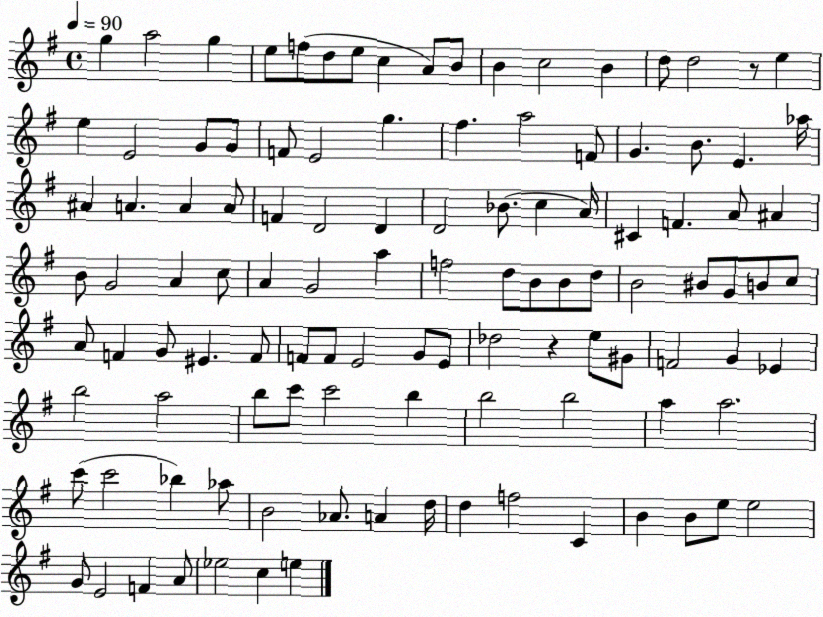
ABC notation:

X:1
T:
M:C
L:1/8
Q:1/4=90
K:G
g2 a4 g2 | e (=f d e c2 A) B | B2 c4 B2 | d d4 z e2 |
e2 E4 G G | =F E4 g3 | f3 a4 =F | G3 B3/2 E3 _a/2 |
^A2 =A3 =A2 =A | =F2 D4 D2 | D4 (_B3/2 c2 A/2) | ^C2 =F3 A ^A2 |
B G4 A2 c | A2 G4 a2 | =f4 d B B d | B4 ^B G =B c |
A =F2 G ^E3 =F | =F =F E4 G E | _d4 z2 e ^G | =F4 G2 _E2 |
b4 a4 | b c' c'4 b2 | b4 b4 | a2 a6 |
(c' c'4 _b2) _a | B4 _A3/2 =A2 d/2 | d2 =f4 C2 | B2 B e e4 |
G E4 =F2 A | _e4 c2 =e2 |]